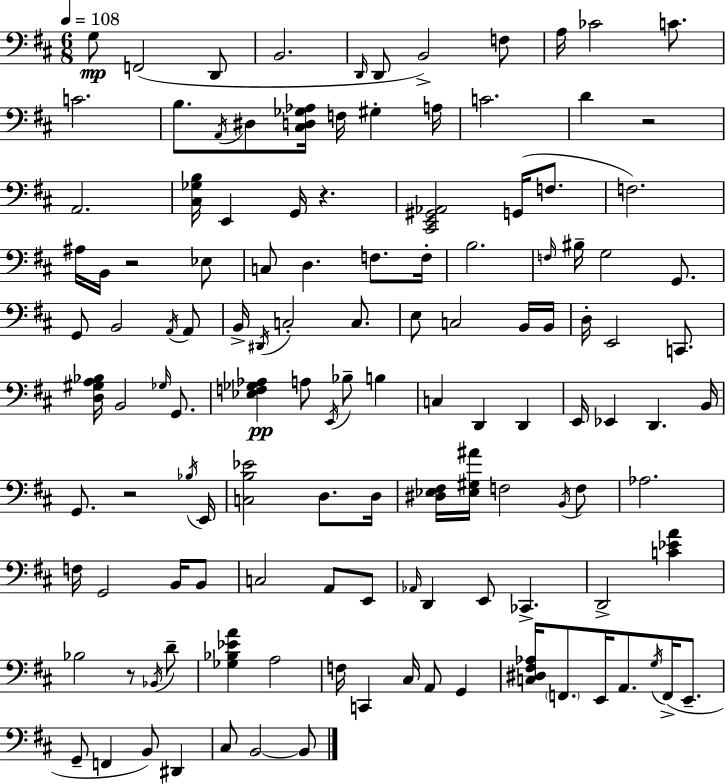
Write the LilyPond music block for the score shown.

{
  \clef bass
  \numericTimeSignature
  \time 6/8
  \key d \major
  \tempo 4 = 108
  g8\mp f,2( d,8 | b,2. | \grace { d,16 } d,8 b,2->) f8 | a16 ces'2 c'8. | \break c'2. | b8. \acciaccatura { a,16 } dis8 <cis d ges aes>16 f16 gis4-. a16 | c'2. | d'4 r2 | \break a,2. | <cis ges b>16 e,4 g,16 r4. | <cis, e, gis, aes,>2 g,16( f8. | f2.) | \break ais16 b,16 r2 ees8 | c8 d4. f8. f16-. | b2. | \grace { f16 } bis16-- g2 g,8. | \break g,8 b,2 \acciaccatura { a,16 } a,8 | b,16-> \acciaccatura { dis,16 } c2-. c8. | e8 c2 b,16 b,16 | d16-. e,2 c,8. | \break <d gis a bes>16 b,2 \grace { ges16 } g,8. | <ees f ges aes>4\pp a8 \acciaccatura { e,16 } bes8-- b4 | c4 d,4 d,4 | e,16 ees,4 d,4. b,16 | \break g,8. r2 \acciaccatura { bes16 } e,16 | <c b ees'>2 d8. d16 | <dis ees fis>16 <ees gis ais'>16 f2 \acciaccatura { b,16 } f8 | aes2. | \break f16 g,2 b,16 b,8 | c2 a,8 e,8 | \grace { aes,16 } d,4 e,8 ces,4.-> | d,2-> <c' ees' a'>4 | \break bes2 r8 \acciaccatura { bes,16 } d'8-- | <ges bes ees' a'>4 a2 | f16 c,4 cis16 a,8 g,4 | <c dis fis aes>16 \parenthesize f,8. e,16 a,8. \acciaccatura { g16 } f,16->( e,8.-- | \break g,8-- f,4 b,8) dis,4 | cis8 b,2~ b,8 | \bar "|."
}